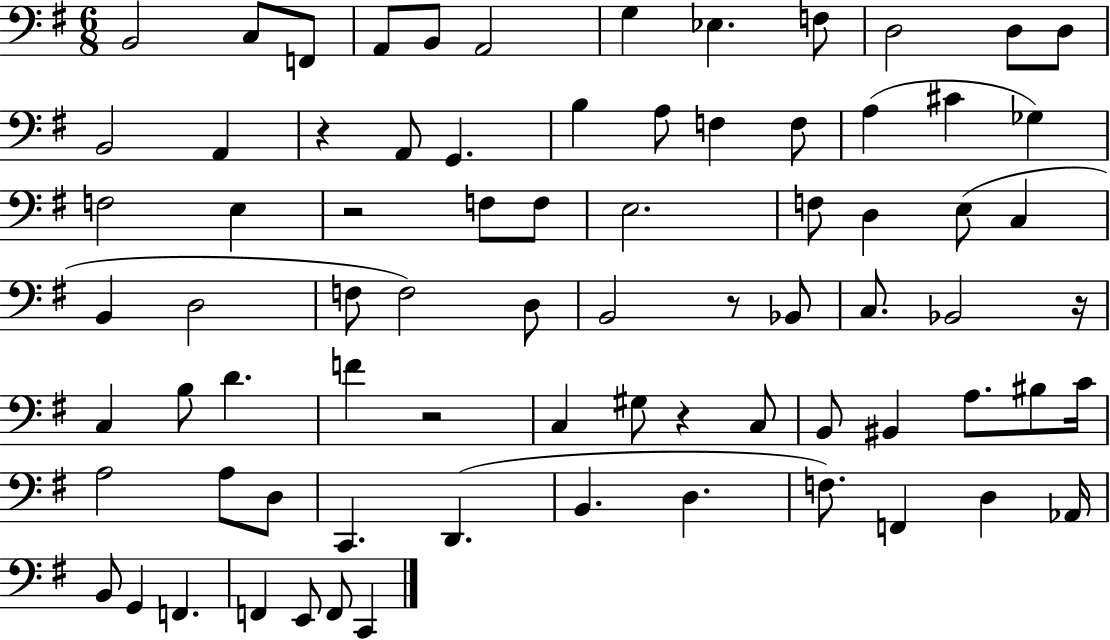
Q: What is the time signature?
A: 6/8